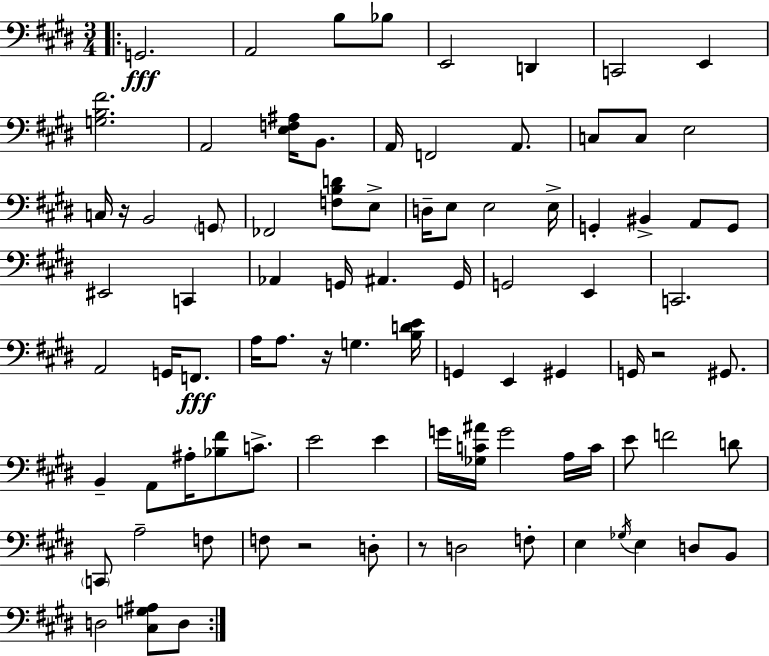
X:1
T:
M:3/4
L:1/8
K:E clef=bass
|: !fff!=G,,6 | A,,4 B, _B, | E,,4 =D,,2 | =C,,4 E,,2 |
[=G,B,F]6 | A,,4 [E,=F,^A,]/2 B,,3/2 | A,,/2 =F,,4 A,,3/2 | =C, =C, E,4 |
=C,/2 z/2 B,,4 =G,, | _F,,4 [=F,B,=D] !accent!E, | !tenuto!=D,/2 E, E,4 !accent!E,/2 | .=G,,2 !accent!^B,,2 A,, =G,, |
^E,,4 =C,,2 | _A,,2 =G,,/2 ^A,,3 =G,,/2 | =G,,4 E,,2 | =C,,6 |
A,,4 =G,,/2 !fff!=F,,3/2 | A,/2 A,3/2 z/2 =G,3 [B,=DE]/2 | =G,,2 E,,2 ^G,,2 | =G,,/2 z4 ^G,,3/2 |
!tenuto!B,,2 A,, .^A,/2 [_B,F] !accent!=C3/2 | E4 E2 | =G/2 [_G,=C^A]/2 =G4 =A,/2 =C/2 | E =F4 =D |
=C,, !tenuto!A,4 =F, | =F, z4 .=D, | z =D,4 .=F, | E,2 {/_G,/2} E,2 =D, B,, |
=D,4 [C,=G,^A,] =D, :|